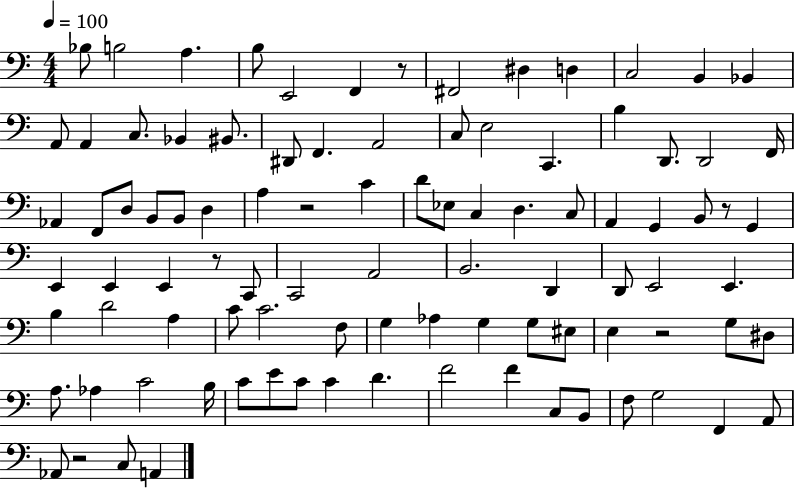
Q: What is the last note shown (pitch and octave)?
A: A2